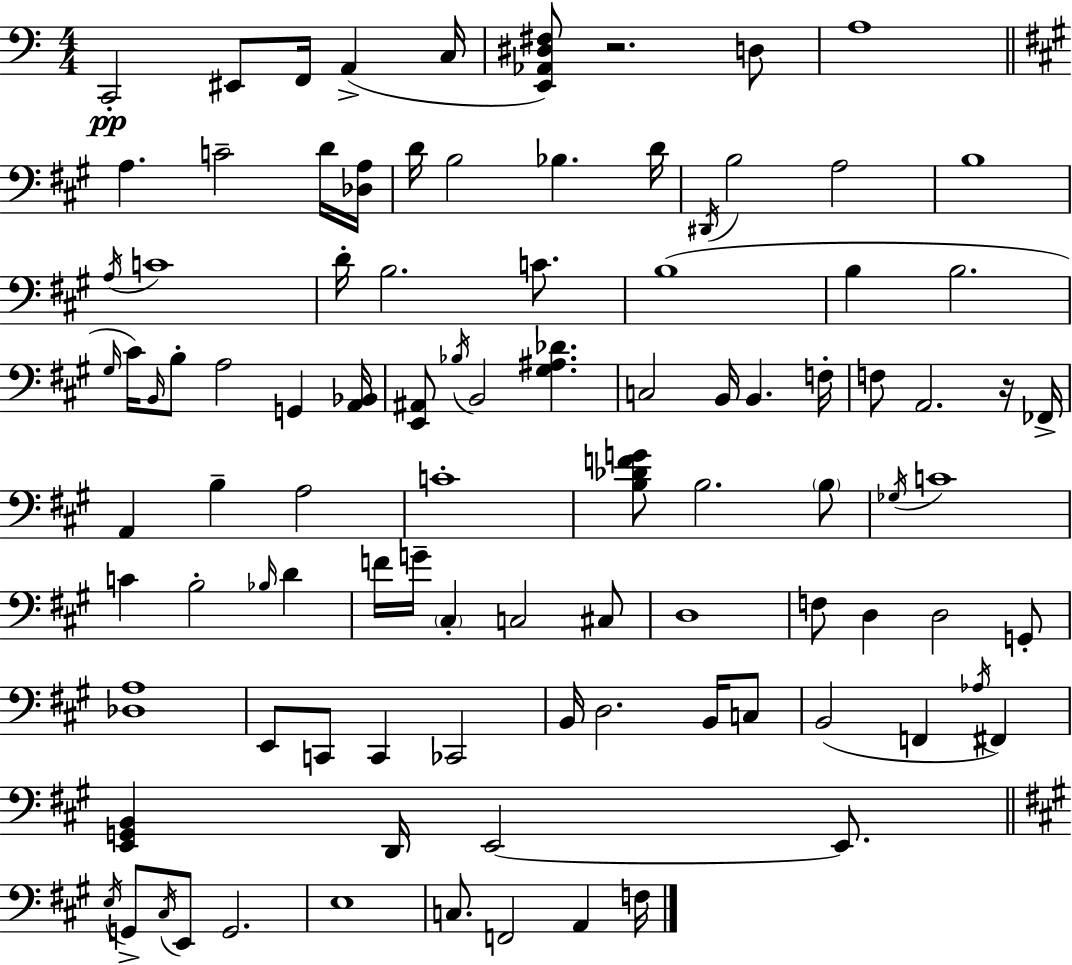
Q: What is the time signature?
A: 4/4